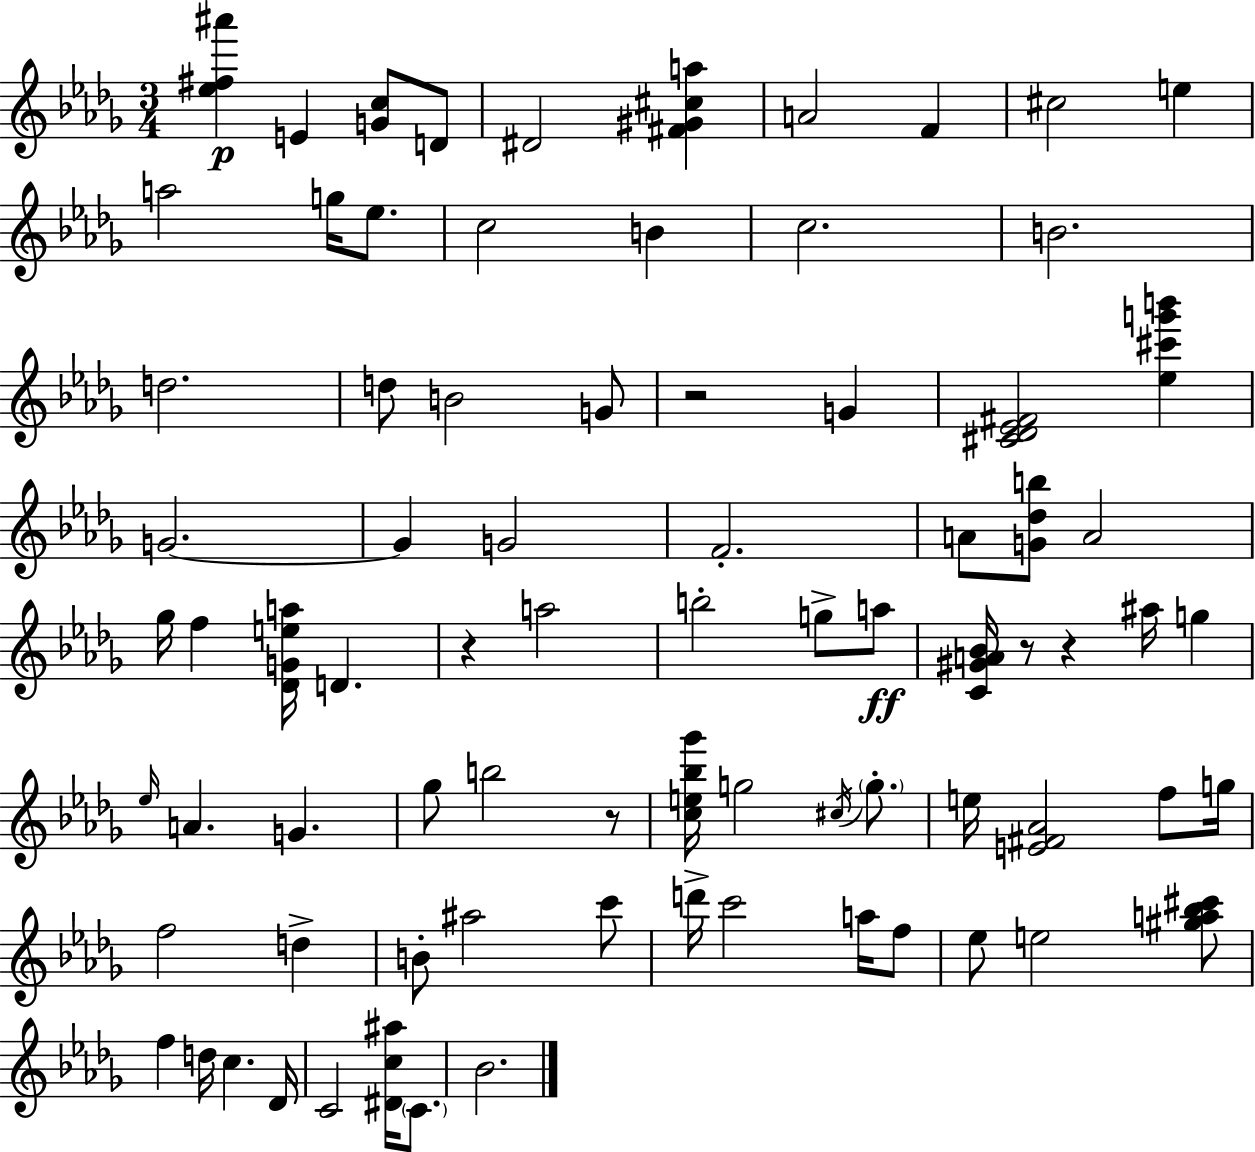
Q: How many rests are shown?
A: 5